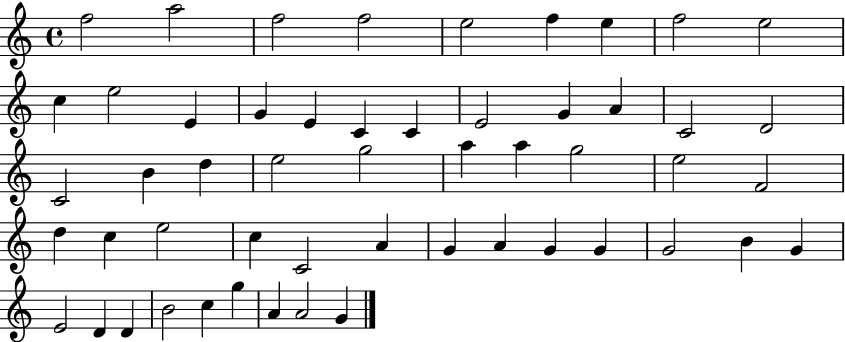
{
  \clef treble
  \time 4/4
  \defaultTimeSignature
  \key c \major
  f''2 a''2 | f''2 f''2 | e''2 f''4 e''4 | f''2 e''2 | \break c''4 e''2 e'4 | g'4 e'4 c'4 c'4 | e'2 g'4 a'4 | c'2 d'2 | \break c'2 b'4 d''4 | e''2 g''2 | a''4 a''4 g''2 | e''2 f'2 | \break d''4 c''4 e''2 | c''4 c'2 a'4 | g'4 a'4 g'4 g'4 | g'2 b'4 g'4 | \break e'2 d'4 d'4 | b'2 c''4 g''4 | a'4 a'2 g'4 | \bar "|."
}